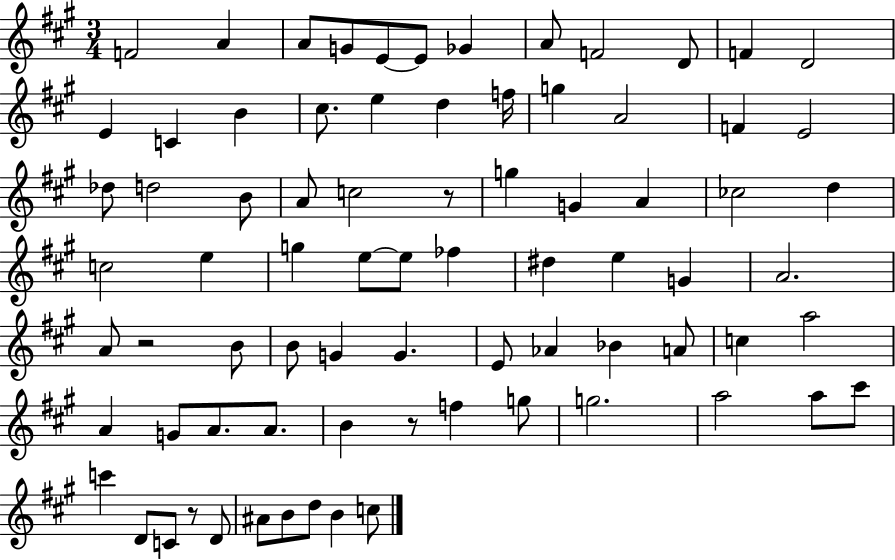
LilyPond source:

{
  \clef treble
  \numericTimeSignature
  \time 3/4
  \key a \major
  f'2 a'4 | a'8 g'8 e'8~ e'8 ges'4 | a'8 f'2 d'8 | f'4 d'2 | \break e'4 c'4 b'4 | cis''8. e''4 d''4 f''16 | g''4 a'2 | f'4 e'2 | \break des''8 d''2 b'8 | a'8 c''2 r8 | g''4 g'4 a'4 | ces''2 d''4 | \break c''2 e''4 | g''4 e''8~ e''8 fes''4 | dis''4 e''4 g'4 | a'2. | \break a'8 r2 b'8 | b'8 g'4 g'4. | e'8 aes'4 bes'4 a'8 | c''4 a''2 | \break a'4 g'8 a'8. a'8. | b'4 r8 f''4 g''8 | g''2. | a''2 a''8 cis'''8 | \break c'''4 d'8 c'8 r8 d'8 | ais'8 b'8 d''8 b'4 c''8 | \bar "|."
}